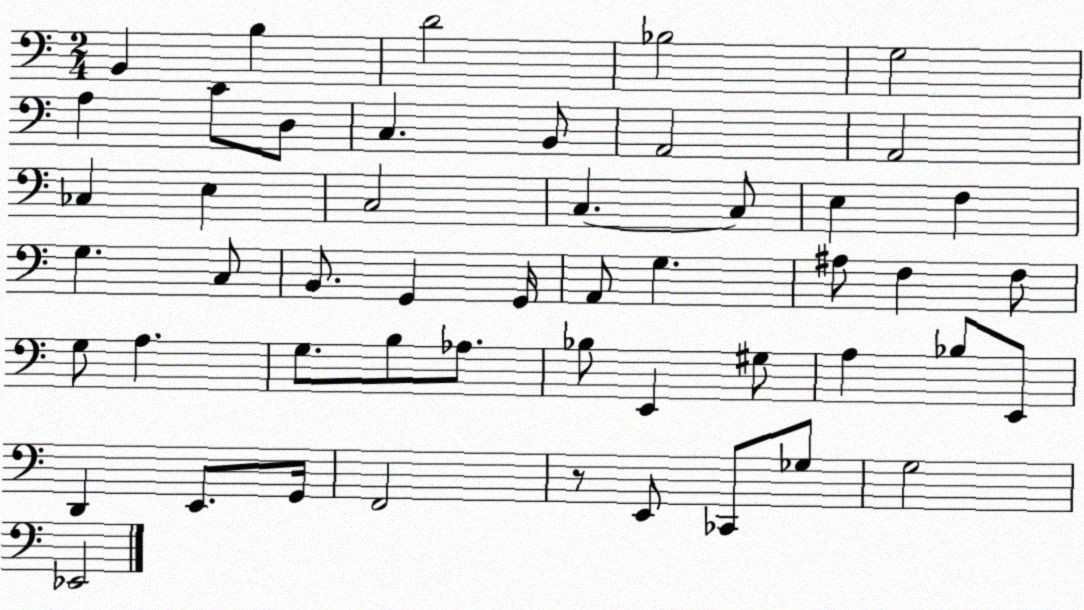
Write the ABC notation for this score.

X:1
T:
M:2/4
L:1/8
K:C clef=bass
B,,2 B,2 | D4 | _B,4 | G,4 |
A,2 C D, | C,3 B,, | A,,4 | A,,4 |
_C,2 E,2 | C,4 | C,3- C, | E,2 F,2 |
G,3 C, | B,,3/2 G,,2 G,,/2 | A,, G,3 | ^A, F,2 F, |
G, A,3 | G,3/2 B, _A,3/2 | _B, E,,2 ^G, | A,2 _B, E,, |
D,,2 E,,3/2 G,,/2 | F,,4 | z E,, _C,, _G, | G,4 |
_E,,4 |]